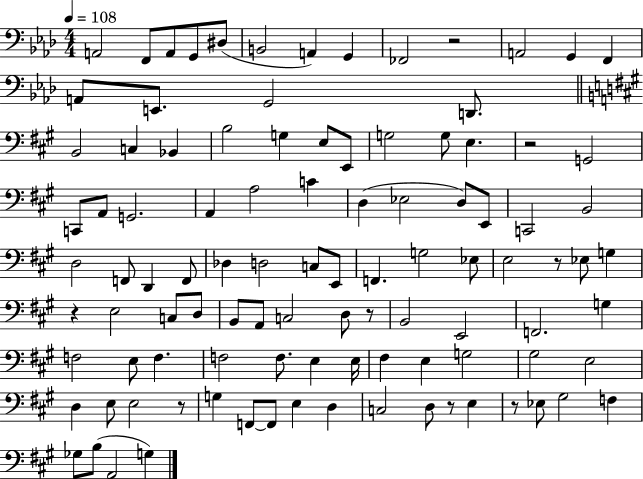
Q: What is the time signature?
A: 4/4